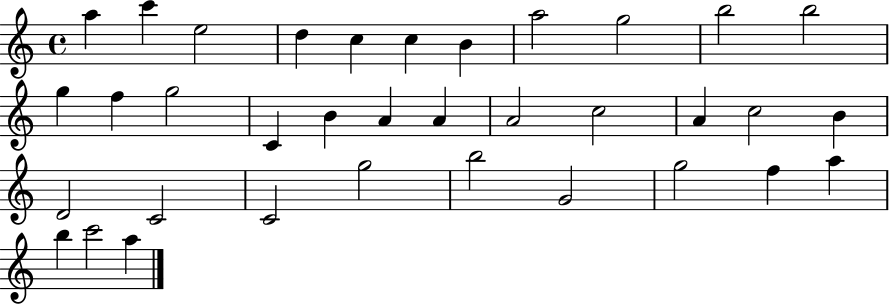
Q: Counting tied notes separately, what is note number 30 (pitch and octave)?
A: G5